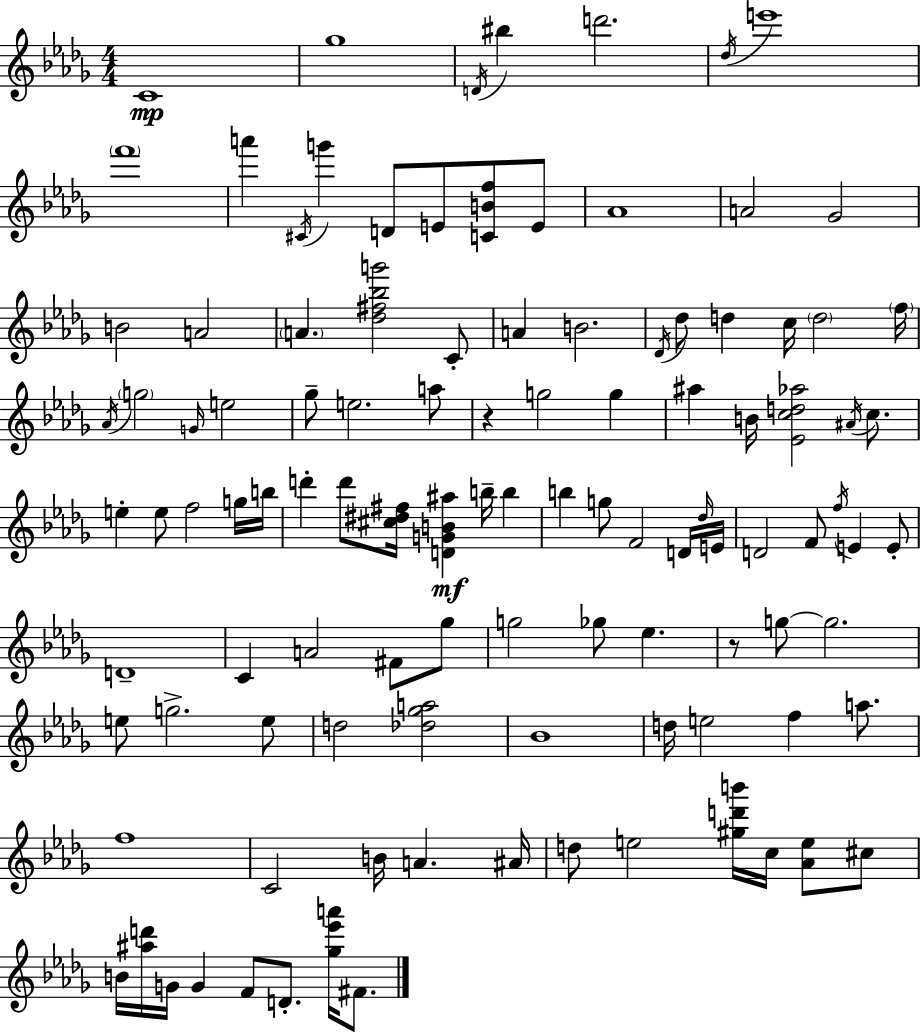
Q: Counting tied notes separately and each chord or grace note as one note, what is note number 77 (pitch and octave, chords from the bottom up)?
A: G5